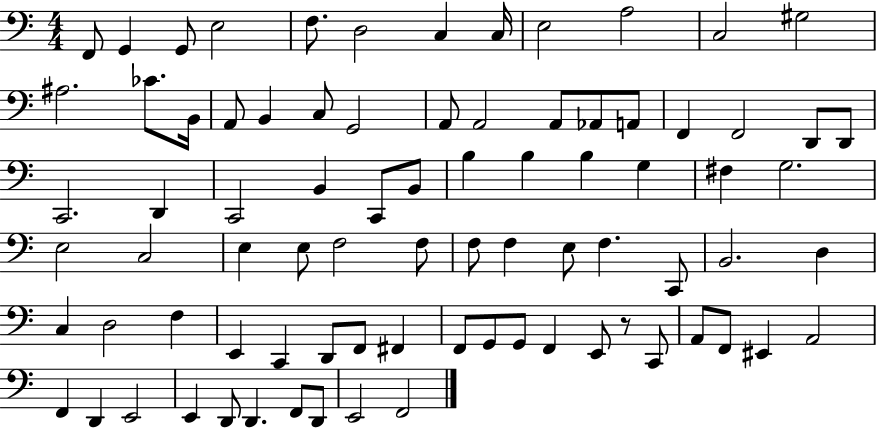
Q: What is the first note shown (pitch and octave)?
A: F2